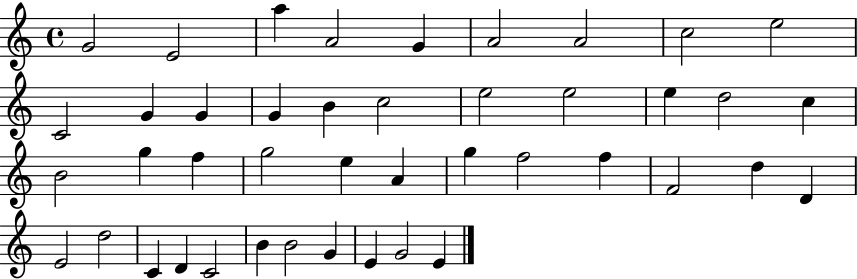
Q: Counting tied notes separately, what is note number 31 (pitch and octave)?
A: D5